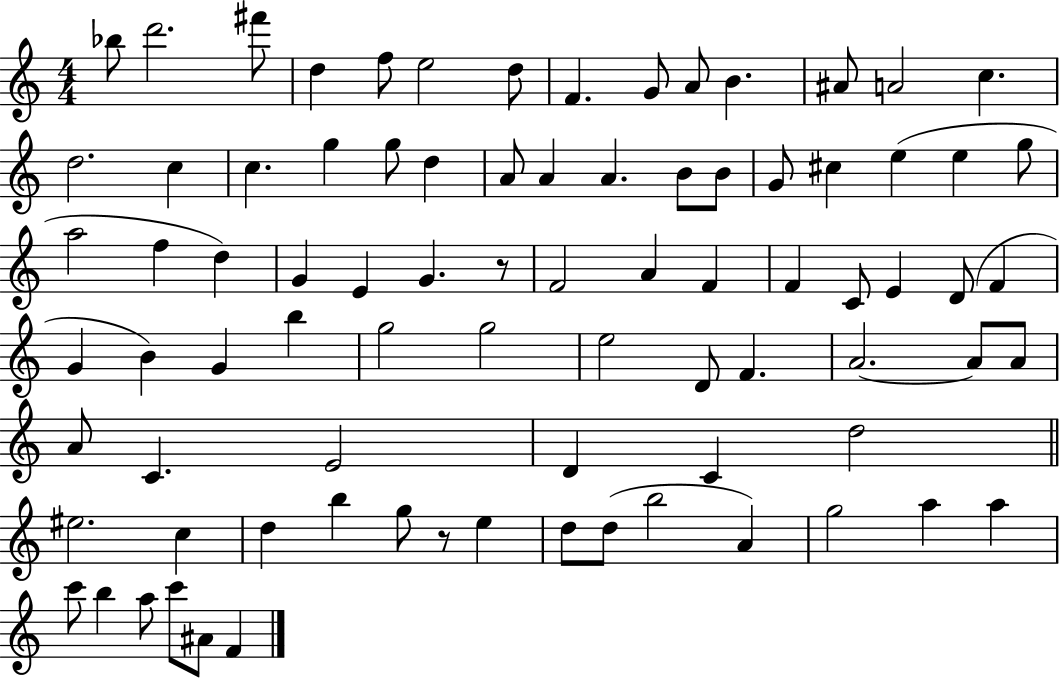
Bb5/e D6/h. F#6/e D5/q F5/e E5/h D5/e F4/q. G4/e A4/e B4/q. A#4/e A4/h C5/q. D5/h. C5/q C5/q. G5/q G5/e D5/q A4/e A4/q A4/q. B4/e B4/e G4/e C#5/q E5/q E5/q G5/e A5/h F5/q D5/q G4/q E4/q G4/q. R/e F4/h A4/q F4/q F4/q C4/e E4/q D4/e F4/q G4/q B4/q G4/q B5/q G5/h G5/h E5/h D4/e F4/q. A4/h. A4/e A4/e A4/e C4/q. E4/h D4/q C4/q D5/h E#5/h. C5/q D5/q B5/q G5/e R/e E5/q D5/e D5/e B5/h A4/q G5/h A5/q A5/q C6/e B5/q A5/e C6/e A#4/e F4/q